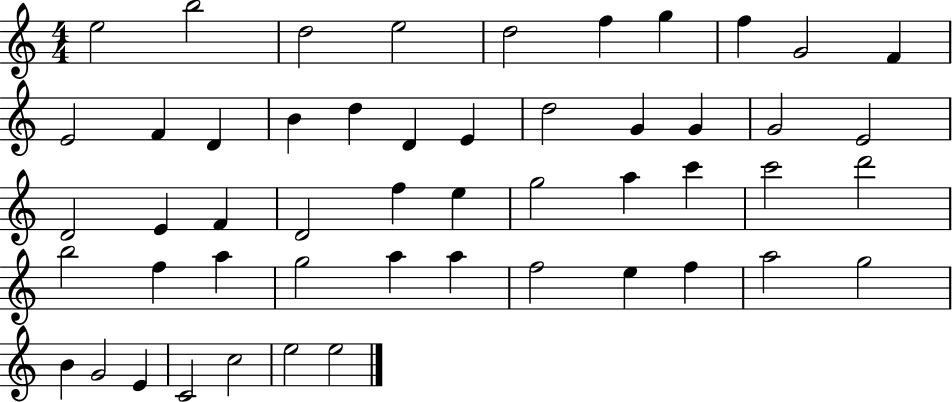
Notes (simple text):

E5/h B5/h D5/h E5/h D5/h F5/q G5/q F5/q G4/h F4/q E4/h F4/q D4/q B4/q D5/q D4/q E4/q D5/h G4/q G4/q G4/h E4/h D4/h E4/q F4/q D4/h F5/q E5/q G5/h A5/q C6/q C6/h D6/h B5/h F5/q A5/q G5/h A5/q A5/q F5/h E5/q F5/q A5/h G5/h B4/q G4/h E4/q C4/h C5/h E5/h E5/h